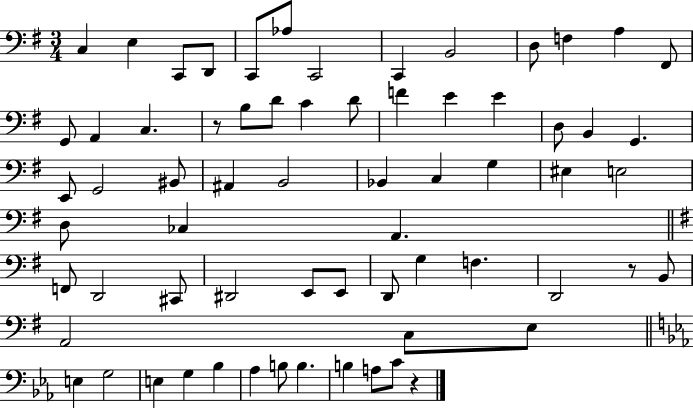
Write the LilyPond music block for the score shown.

{
  \clef bass
  \numericTimeSignature
  \time 3/4
  \key g \major
  c4 e4 c,8 d,8 | c,8 aes8 c,2 | c,4 b,2 | d8 f4 a4 fis,8 | \break g,8 a,4 c4. | r8 b8 d'8 c'4 d'8 | f'4 e'4 e'4 | d8 b,4 g,4. | \break e,8 g,2 bis,8 | ais,4 b,2 | bes,4 c4 g4 | eis4 e2 | \break d8 ces4 a,4. | \bar "||" \break \key g \major f,8 d,2 cis,8 | dis,2 e,8 e,8 | d,8 g4 f4. | d,2 r8 b,8 | \break a,2 c8 e8 | \bar "||" \break \key c \minor e4 g2 | e4 g4 bes4 | aes4 b8 b4. | b4 a8 c'8 r4 | \break \bar "|."
}